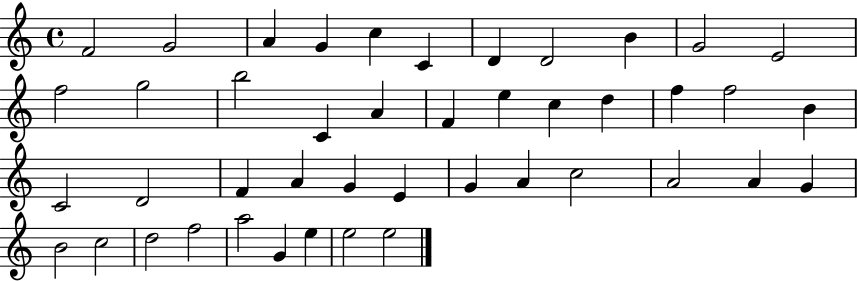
X:1
T:
M:C
L:1/8
K:C
F4 G4 | A2 G2 c2 C2 | D2 D4 B2 | G4 E4 |
f4 g4 | b4 C2 A2 | F2 e2 c2 d2 | f2 f4 B2 |
C4 D4 | F2 A2 G2 E2 | G2 A2 c4 | A4 A2 G2 |
B4 c4 | d4 f4 | a4 G2 e2 | e4 e4 |]